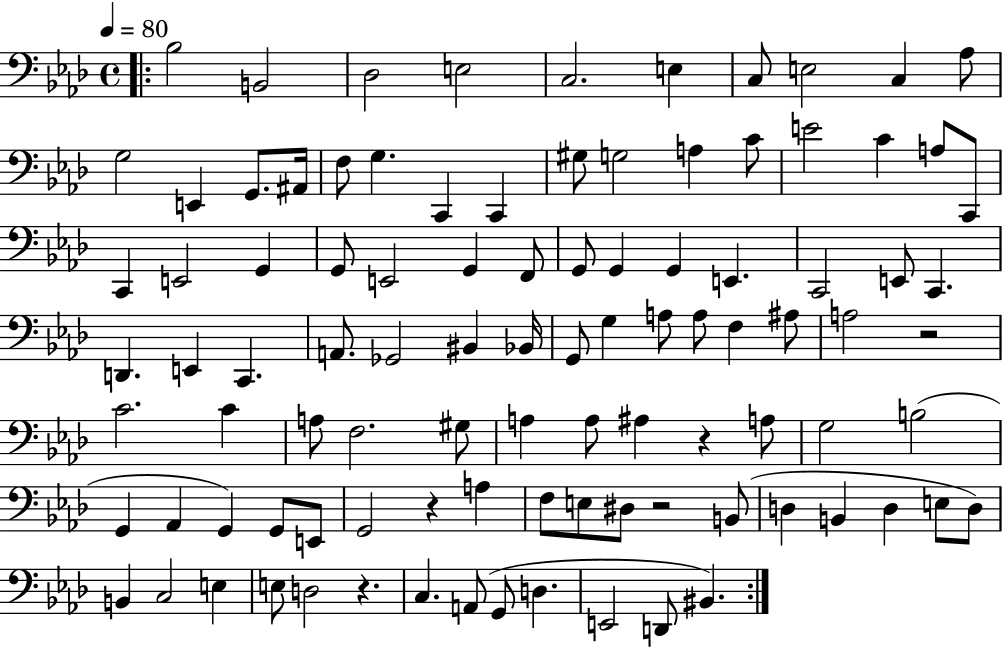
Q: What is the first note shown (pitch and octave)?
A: Bb3